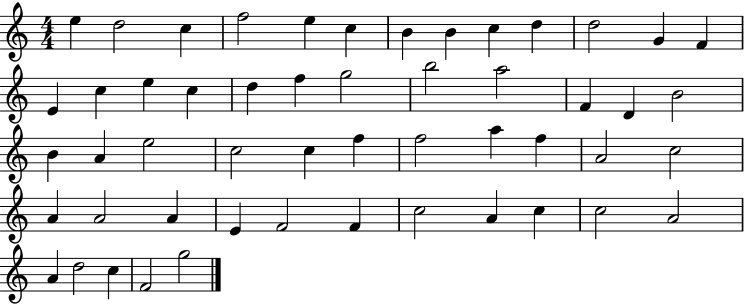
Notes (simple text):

E5/q D5/h C5/q F5/h E5/q C5/q B4/q B4/q C5/q D5/q D5/h G4/q F4/q E4/q C5/q E5/q C5/q D5/q F5/q G5/h B5/h A5/h F4/q D4/q B4/h B4/q A4/q E5/h C5/h C5/q F5/q F5/h A5/q F5/q A4/h C5/h A4/q A4/h A4/q E4/q F4/h F4/q C5/h A4/q C5/q C5/h A4/h A4/q D5/h C5/q F4/h G5/h